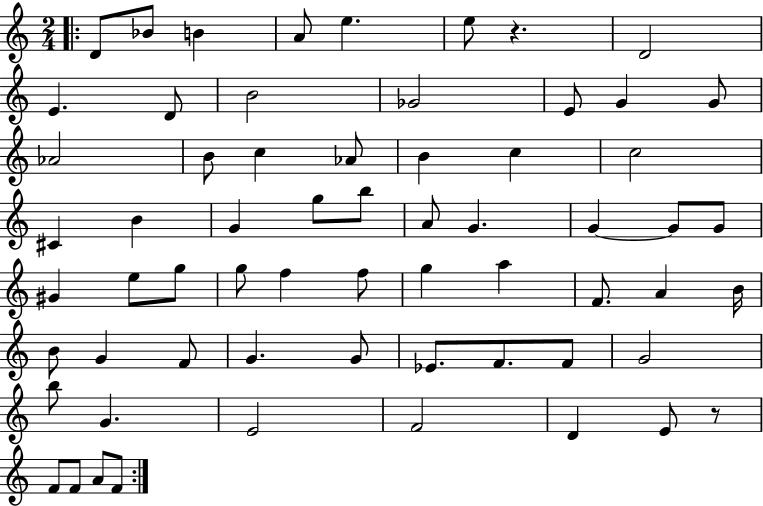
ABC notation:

X:1
T:
M:2/4
L:1/8
K:C
|: D _B =B2 | A e3 | e z3 | D4 |
E3 D | B4 | _G4 | E G2 G |
_A4 | B c2 _A | B2 c2 | c4 |
^C2 B2 | G2 g b | A G3 | G2- G G |
^G2 e =g | g f2 f | g2 a2 | F3/2 A2 B/2 |
B G2 F | G3 G | _E3/2 F3/2 F | G4 |
b G3 | E4 | F4 | D2 E z |
F F A F :|